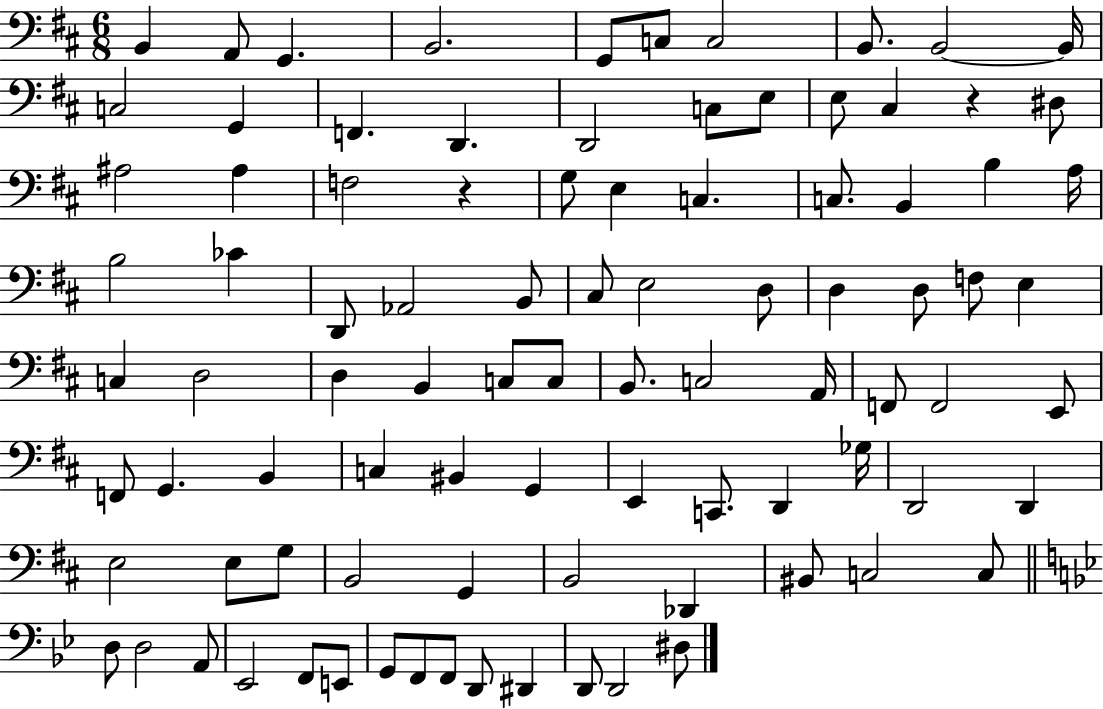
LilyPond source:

{
  \clef bass
  \numericTimeSignature
  \time 6/8
  \key d \major
  b,4 a,8 g,4. | b,2. | g,8 c8 c2 | b,8. b,2~ b,16 | \break c2 g,4 | f,4. d,4. | d,2 c8 e8 | e8 cis4 r4 dis8 | \break ais2 ais4 | f2 r4 | g8 e4 c4. | c8. b,4 b4 a16 | \break b2 ces'4 | d,8 aes,2 b,8 | cis8 e2 d8 | d4 d8 f8 e4 | \break c4 d2 | d4 b,4 c8 c8 | b,8. c2 a,16 | f,8 f,2 e,8 | \break f,8 g,4. b,4 | c4 bis,4 g,4 | e,4 c,8. d,4 ges16 | d,2 d,4 | \break e2 e8 g8 | b,2 g,4 | b,2 des,4 | bis,8 c2 c8 | \break \bar "||" \break \key bes \major d8 d2 a,8 | ees,2 f,8 e,8 | g,8 f,8 f,8 d,8 dis,4 | d,8 d,2 dis8 | \break \bar "|."
}